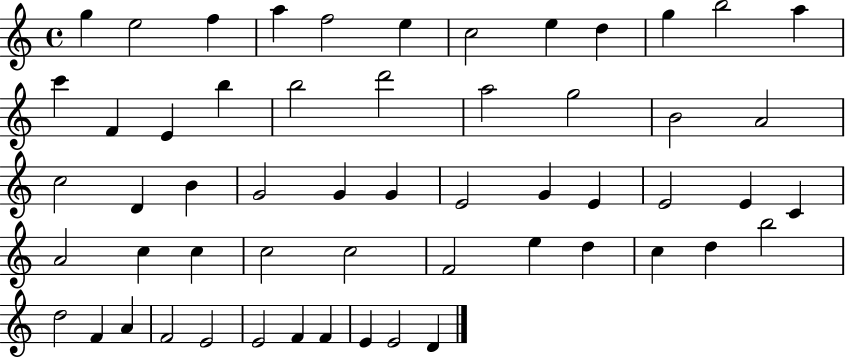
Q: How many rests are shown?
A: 0